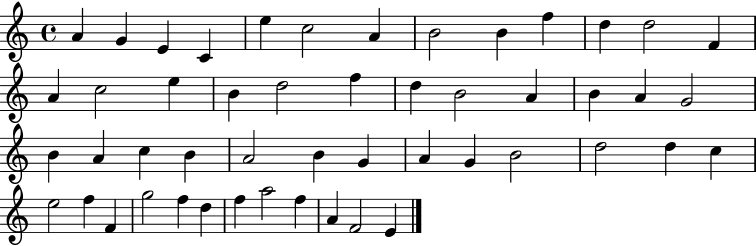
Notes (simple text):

A4/q G4/q E4/q C4/q E5/q C5/h A4/q B4/h B4/q F5/q D5/q D5/h F4/q A4/q C5/h E5/q B4/q D5/h F5/q D5/q B4/h A4/q B4/q A4/q G4/h B4/q A4/q C5/q B4/q A4/h B4/q G4/q A4/q G4/q B4/h D5/h D5/q C5/q E5/h F5/q F4/q G5/h F5/q D5/q F5/q A5/h F5/q A4/q F4/h E4/q